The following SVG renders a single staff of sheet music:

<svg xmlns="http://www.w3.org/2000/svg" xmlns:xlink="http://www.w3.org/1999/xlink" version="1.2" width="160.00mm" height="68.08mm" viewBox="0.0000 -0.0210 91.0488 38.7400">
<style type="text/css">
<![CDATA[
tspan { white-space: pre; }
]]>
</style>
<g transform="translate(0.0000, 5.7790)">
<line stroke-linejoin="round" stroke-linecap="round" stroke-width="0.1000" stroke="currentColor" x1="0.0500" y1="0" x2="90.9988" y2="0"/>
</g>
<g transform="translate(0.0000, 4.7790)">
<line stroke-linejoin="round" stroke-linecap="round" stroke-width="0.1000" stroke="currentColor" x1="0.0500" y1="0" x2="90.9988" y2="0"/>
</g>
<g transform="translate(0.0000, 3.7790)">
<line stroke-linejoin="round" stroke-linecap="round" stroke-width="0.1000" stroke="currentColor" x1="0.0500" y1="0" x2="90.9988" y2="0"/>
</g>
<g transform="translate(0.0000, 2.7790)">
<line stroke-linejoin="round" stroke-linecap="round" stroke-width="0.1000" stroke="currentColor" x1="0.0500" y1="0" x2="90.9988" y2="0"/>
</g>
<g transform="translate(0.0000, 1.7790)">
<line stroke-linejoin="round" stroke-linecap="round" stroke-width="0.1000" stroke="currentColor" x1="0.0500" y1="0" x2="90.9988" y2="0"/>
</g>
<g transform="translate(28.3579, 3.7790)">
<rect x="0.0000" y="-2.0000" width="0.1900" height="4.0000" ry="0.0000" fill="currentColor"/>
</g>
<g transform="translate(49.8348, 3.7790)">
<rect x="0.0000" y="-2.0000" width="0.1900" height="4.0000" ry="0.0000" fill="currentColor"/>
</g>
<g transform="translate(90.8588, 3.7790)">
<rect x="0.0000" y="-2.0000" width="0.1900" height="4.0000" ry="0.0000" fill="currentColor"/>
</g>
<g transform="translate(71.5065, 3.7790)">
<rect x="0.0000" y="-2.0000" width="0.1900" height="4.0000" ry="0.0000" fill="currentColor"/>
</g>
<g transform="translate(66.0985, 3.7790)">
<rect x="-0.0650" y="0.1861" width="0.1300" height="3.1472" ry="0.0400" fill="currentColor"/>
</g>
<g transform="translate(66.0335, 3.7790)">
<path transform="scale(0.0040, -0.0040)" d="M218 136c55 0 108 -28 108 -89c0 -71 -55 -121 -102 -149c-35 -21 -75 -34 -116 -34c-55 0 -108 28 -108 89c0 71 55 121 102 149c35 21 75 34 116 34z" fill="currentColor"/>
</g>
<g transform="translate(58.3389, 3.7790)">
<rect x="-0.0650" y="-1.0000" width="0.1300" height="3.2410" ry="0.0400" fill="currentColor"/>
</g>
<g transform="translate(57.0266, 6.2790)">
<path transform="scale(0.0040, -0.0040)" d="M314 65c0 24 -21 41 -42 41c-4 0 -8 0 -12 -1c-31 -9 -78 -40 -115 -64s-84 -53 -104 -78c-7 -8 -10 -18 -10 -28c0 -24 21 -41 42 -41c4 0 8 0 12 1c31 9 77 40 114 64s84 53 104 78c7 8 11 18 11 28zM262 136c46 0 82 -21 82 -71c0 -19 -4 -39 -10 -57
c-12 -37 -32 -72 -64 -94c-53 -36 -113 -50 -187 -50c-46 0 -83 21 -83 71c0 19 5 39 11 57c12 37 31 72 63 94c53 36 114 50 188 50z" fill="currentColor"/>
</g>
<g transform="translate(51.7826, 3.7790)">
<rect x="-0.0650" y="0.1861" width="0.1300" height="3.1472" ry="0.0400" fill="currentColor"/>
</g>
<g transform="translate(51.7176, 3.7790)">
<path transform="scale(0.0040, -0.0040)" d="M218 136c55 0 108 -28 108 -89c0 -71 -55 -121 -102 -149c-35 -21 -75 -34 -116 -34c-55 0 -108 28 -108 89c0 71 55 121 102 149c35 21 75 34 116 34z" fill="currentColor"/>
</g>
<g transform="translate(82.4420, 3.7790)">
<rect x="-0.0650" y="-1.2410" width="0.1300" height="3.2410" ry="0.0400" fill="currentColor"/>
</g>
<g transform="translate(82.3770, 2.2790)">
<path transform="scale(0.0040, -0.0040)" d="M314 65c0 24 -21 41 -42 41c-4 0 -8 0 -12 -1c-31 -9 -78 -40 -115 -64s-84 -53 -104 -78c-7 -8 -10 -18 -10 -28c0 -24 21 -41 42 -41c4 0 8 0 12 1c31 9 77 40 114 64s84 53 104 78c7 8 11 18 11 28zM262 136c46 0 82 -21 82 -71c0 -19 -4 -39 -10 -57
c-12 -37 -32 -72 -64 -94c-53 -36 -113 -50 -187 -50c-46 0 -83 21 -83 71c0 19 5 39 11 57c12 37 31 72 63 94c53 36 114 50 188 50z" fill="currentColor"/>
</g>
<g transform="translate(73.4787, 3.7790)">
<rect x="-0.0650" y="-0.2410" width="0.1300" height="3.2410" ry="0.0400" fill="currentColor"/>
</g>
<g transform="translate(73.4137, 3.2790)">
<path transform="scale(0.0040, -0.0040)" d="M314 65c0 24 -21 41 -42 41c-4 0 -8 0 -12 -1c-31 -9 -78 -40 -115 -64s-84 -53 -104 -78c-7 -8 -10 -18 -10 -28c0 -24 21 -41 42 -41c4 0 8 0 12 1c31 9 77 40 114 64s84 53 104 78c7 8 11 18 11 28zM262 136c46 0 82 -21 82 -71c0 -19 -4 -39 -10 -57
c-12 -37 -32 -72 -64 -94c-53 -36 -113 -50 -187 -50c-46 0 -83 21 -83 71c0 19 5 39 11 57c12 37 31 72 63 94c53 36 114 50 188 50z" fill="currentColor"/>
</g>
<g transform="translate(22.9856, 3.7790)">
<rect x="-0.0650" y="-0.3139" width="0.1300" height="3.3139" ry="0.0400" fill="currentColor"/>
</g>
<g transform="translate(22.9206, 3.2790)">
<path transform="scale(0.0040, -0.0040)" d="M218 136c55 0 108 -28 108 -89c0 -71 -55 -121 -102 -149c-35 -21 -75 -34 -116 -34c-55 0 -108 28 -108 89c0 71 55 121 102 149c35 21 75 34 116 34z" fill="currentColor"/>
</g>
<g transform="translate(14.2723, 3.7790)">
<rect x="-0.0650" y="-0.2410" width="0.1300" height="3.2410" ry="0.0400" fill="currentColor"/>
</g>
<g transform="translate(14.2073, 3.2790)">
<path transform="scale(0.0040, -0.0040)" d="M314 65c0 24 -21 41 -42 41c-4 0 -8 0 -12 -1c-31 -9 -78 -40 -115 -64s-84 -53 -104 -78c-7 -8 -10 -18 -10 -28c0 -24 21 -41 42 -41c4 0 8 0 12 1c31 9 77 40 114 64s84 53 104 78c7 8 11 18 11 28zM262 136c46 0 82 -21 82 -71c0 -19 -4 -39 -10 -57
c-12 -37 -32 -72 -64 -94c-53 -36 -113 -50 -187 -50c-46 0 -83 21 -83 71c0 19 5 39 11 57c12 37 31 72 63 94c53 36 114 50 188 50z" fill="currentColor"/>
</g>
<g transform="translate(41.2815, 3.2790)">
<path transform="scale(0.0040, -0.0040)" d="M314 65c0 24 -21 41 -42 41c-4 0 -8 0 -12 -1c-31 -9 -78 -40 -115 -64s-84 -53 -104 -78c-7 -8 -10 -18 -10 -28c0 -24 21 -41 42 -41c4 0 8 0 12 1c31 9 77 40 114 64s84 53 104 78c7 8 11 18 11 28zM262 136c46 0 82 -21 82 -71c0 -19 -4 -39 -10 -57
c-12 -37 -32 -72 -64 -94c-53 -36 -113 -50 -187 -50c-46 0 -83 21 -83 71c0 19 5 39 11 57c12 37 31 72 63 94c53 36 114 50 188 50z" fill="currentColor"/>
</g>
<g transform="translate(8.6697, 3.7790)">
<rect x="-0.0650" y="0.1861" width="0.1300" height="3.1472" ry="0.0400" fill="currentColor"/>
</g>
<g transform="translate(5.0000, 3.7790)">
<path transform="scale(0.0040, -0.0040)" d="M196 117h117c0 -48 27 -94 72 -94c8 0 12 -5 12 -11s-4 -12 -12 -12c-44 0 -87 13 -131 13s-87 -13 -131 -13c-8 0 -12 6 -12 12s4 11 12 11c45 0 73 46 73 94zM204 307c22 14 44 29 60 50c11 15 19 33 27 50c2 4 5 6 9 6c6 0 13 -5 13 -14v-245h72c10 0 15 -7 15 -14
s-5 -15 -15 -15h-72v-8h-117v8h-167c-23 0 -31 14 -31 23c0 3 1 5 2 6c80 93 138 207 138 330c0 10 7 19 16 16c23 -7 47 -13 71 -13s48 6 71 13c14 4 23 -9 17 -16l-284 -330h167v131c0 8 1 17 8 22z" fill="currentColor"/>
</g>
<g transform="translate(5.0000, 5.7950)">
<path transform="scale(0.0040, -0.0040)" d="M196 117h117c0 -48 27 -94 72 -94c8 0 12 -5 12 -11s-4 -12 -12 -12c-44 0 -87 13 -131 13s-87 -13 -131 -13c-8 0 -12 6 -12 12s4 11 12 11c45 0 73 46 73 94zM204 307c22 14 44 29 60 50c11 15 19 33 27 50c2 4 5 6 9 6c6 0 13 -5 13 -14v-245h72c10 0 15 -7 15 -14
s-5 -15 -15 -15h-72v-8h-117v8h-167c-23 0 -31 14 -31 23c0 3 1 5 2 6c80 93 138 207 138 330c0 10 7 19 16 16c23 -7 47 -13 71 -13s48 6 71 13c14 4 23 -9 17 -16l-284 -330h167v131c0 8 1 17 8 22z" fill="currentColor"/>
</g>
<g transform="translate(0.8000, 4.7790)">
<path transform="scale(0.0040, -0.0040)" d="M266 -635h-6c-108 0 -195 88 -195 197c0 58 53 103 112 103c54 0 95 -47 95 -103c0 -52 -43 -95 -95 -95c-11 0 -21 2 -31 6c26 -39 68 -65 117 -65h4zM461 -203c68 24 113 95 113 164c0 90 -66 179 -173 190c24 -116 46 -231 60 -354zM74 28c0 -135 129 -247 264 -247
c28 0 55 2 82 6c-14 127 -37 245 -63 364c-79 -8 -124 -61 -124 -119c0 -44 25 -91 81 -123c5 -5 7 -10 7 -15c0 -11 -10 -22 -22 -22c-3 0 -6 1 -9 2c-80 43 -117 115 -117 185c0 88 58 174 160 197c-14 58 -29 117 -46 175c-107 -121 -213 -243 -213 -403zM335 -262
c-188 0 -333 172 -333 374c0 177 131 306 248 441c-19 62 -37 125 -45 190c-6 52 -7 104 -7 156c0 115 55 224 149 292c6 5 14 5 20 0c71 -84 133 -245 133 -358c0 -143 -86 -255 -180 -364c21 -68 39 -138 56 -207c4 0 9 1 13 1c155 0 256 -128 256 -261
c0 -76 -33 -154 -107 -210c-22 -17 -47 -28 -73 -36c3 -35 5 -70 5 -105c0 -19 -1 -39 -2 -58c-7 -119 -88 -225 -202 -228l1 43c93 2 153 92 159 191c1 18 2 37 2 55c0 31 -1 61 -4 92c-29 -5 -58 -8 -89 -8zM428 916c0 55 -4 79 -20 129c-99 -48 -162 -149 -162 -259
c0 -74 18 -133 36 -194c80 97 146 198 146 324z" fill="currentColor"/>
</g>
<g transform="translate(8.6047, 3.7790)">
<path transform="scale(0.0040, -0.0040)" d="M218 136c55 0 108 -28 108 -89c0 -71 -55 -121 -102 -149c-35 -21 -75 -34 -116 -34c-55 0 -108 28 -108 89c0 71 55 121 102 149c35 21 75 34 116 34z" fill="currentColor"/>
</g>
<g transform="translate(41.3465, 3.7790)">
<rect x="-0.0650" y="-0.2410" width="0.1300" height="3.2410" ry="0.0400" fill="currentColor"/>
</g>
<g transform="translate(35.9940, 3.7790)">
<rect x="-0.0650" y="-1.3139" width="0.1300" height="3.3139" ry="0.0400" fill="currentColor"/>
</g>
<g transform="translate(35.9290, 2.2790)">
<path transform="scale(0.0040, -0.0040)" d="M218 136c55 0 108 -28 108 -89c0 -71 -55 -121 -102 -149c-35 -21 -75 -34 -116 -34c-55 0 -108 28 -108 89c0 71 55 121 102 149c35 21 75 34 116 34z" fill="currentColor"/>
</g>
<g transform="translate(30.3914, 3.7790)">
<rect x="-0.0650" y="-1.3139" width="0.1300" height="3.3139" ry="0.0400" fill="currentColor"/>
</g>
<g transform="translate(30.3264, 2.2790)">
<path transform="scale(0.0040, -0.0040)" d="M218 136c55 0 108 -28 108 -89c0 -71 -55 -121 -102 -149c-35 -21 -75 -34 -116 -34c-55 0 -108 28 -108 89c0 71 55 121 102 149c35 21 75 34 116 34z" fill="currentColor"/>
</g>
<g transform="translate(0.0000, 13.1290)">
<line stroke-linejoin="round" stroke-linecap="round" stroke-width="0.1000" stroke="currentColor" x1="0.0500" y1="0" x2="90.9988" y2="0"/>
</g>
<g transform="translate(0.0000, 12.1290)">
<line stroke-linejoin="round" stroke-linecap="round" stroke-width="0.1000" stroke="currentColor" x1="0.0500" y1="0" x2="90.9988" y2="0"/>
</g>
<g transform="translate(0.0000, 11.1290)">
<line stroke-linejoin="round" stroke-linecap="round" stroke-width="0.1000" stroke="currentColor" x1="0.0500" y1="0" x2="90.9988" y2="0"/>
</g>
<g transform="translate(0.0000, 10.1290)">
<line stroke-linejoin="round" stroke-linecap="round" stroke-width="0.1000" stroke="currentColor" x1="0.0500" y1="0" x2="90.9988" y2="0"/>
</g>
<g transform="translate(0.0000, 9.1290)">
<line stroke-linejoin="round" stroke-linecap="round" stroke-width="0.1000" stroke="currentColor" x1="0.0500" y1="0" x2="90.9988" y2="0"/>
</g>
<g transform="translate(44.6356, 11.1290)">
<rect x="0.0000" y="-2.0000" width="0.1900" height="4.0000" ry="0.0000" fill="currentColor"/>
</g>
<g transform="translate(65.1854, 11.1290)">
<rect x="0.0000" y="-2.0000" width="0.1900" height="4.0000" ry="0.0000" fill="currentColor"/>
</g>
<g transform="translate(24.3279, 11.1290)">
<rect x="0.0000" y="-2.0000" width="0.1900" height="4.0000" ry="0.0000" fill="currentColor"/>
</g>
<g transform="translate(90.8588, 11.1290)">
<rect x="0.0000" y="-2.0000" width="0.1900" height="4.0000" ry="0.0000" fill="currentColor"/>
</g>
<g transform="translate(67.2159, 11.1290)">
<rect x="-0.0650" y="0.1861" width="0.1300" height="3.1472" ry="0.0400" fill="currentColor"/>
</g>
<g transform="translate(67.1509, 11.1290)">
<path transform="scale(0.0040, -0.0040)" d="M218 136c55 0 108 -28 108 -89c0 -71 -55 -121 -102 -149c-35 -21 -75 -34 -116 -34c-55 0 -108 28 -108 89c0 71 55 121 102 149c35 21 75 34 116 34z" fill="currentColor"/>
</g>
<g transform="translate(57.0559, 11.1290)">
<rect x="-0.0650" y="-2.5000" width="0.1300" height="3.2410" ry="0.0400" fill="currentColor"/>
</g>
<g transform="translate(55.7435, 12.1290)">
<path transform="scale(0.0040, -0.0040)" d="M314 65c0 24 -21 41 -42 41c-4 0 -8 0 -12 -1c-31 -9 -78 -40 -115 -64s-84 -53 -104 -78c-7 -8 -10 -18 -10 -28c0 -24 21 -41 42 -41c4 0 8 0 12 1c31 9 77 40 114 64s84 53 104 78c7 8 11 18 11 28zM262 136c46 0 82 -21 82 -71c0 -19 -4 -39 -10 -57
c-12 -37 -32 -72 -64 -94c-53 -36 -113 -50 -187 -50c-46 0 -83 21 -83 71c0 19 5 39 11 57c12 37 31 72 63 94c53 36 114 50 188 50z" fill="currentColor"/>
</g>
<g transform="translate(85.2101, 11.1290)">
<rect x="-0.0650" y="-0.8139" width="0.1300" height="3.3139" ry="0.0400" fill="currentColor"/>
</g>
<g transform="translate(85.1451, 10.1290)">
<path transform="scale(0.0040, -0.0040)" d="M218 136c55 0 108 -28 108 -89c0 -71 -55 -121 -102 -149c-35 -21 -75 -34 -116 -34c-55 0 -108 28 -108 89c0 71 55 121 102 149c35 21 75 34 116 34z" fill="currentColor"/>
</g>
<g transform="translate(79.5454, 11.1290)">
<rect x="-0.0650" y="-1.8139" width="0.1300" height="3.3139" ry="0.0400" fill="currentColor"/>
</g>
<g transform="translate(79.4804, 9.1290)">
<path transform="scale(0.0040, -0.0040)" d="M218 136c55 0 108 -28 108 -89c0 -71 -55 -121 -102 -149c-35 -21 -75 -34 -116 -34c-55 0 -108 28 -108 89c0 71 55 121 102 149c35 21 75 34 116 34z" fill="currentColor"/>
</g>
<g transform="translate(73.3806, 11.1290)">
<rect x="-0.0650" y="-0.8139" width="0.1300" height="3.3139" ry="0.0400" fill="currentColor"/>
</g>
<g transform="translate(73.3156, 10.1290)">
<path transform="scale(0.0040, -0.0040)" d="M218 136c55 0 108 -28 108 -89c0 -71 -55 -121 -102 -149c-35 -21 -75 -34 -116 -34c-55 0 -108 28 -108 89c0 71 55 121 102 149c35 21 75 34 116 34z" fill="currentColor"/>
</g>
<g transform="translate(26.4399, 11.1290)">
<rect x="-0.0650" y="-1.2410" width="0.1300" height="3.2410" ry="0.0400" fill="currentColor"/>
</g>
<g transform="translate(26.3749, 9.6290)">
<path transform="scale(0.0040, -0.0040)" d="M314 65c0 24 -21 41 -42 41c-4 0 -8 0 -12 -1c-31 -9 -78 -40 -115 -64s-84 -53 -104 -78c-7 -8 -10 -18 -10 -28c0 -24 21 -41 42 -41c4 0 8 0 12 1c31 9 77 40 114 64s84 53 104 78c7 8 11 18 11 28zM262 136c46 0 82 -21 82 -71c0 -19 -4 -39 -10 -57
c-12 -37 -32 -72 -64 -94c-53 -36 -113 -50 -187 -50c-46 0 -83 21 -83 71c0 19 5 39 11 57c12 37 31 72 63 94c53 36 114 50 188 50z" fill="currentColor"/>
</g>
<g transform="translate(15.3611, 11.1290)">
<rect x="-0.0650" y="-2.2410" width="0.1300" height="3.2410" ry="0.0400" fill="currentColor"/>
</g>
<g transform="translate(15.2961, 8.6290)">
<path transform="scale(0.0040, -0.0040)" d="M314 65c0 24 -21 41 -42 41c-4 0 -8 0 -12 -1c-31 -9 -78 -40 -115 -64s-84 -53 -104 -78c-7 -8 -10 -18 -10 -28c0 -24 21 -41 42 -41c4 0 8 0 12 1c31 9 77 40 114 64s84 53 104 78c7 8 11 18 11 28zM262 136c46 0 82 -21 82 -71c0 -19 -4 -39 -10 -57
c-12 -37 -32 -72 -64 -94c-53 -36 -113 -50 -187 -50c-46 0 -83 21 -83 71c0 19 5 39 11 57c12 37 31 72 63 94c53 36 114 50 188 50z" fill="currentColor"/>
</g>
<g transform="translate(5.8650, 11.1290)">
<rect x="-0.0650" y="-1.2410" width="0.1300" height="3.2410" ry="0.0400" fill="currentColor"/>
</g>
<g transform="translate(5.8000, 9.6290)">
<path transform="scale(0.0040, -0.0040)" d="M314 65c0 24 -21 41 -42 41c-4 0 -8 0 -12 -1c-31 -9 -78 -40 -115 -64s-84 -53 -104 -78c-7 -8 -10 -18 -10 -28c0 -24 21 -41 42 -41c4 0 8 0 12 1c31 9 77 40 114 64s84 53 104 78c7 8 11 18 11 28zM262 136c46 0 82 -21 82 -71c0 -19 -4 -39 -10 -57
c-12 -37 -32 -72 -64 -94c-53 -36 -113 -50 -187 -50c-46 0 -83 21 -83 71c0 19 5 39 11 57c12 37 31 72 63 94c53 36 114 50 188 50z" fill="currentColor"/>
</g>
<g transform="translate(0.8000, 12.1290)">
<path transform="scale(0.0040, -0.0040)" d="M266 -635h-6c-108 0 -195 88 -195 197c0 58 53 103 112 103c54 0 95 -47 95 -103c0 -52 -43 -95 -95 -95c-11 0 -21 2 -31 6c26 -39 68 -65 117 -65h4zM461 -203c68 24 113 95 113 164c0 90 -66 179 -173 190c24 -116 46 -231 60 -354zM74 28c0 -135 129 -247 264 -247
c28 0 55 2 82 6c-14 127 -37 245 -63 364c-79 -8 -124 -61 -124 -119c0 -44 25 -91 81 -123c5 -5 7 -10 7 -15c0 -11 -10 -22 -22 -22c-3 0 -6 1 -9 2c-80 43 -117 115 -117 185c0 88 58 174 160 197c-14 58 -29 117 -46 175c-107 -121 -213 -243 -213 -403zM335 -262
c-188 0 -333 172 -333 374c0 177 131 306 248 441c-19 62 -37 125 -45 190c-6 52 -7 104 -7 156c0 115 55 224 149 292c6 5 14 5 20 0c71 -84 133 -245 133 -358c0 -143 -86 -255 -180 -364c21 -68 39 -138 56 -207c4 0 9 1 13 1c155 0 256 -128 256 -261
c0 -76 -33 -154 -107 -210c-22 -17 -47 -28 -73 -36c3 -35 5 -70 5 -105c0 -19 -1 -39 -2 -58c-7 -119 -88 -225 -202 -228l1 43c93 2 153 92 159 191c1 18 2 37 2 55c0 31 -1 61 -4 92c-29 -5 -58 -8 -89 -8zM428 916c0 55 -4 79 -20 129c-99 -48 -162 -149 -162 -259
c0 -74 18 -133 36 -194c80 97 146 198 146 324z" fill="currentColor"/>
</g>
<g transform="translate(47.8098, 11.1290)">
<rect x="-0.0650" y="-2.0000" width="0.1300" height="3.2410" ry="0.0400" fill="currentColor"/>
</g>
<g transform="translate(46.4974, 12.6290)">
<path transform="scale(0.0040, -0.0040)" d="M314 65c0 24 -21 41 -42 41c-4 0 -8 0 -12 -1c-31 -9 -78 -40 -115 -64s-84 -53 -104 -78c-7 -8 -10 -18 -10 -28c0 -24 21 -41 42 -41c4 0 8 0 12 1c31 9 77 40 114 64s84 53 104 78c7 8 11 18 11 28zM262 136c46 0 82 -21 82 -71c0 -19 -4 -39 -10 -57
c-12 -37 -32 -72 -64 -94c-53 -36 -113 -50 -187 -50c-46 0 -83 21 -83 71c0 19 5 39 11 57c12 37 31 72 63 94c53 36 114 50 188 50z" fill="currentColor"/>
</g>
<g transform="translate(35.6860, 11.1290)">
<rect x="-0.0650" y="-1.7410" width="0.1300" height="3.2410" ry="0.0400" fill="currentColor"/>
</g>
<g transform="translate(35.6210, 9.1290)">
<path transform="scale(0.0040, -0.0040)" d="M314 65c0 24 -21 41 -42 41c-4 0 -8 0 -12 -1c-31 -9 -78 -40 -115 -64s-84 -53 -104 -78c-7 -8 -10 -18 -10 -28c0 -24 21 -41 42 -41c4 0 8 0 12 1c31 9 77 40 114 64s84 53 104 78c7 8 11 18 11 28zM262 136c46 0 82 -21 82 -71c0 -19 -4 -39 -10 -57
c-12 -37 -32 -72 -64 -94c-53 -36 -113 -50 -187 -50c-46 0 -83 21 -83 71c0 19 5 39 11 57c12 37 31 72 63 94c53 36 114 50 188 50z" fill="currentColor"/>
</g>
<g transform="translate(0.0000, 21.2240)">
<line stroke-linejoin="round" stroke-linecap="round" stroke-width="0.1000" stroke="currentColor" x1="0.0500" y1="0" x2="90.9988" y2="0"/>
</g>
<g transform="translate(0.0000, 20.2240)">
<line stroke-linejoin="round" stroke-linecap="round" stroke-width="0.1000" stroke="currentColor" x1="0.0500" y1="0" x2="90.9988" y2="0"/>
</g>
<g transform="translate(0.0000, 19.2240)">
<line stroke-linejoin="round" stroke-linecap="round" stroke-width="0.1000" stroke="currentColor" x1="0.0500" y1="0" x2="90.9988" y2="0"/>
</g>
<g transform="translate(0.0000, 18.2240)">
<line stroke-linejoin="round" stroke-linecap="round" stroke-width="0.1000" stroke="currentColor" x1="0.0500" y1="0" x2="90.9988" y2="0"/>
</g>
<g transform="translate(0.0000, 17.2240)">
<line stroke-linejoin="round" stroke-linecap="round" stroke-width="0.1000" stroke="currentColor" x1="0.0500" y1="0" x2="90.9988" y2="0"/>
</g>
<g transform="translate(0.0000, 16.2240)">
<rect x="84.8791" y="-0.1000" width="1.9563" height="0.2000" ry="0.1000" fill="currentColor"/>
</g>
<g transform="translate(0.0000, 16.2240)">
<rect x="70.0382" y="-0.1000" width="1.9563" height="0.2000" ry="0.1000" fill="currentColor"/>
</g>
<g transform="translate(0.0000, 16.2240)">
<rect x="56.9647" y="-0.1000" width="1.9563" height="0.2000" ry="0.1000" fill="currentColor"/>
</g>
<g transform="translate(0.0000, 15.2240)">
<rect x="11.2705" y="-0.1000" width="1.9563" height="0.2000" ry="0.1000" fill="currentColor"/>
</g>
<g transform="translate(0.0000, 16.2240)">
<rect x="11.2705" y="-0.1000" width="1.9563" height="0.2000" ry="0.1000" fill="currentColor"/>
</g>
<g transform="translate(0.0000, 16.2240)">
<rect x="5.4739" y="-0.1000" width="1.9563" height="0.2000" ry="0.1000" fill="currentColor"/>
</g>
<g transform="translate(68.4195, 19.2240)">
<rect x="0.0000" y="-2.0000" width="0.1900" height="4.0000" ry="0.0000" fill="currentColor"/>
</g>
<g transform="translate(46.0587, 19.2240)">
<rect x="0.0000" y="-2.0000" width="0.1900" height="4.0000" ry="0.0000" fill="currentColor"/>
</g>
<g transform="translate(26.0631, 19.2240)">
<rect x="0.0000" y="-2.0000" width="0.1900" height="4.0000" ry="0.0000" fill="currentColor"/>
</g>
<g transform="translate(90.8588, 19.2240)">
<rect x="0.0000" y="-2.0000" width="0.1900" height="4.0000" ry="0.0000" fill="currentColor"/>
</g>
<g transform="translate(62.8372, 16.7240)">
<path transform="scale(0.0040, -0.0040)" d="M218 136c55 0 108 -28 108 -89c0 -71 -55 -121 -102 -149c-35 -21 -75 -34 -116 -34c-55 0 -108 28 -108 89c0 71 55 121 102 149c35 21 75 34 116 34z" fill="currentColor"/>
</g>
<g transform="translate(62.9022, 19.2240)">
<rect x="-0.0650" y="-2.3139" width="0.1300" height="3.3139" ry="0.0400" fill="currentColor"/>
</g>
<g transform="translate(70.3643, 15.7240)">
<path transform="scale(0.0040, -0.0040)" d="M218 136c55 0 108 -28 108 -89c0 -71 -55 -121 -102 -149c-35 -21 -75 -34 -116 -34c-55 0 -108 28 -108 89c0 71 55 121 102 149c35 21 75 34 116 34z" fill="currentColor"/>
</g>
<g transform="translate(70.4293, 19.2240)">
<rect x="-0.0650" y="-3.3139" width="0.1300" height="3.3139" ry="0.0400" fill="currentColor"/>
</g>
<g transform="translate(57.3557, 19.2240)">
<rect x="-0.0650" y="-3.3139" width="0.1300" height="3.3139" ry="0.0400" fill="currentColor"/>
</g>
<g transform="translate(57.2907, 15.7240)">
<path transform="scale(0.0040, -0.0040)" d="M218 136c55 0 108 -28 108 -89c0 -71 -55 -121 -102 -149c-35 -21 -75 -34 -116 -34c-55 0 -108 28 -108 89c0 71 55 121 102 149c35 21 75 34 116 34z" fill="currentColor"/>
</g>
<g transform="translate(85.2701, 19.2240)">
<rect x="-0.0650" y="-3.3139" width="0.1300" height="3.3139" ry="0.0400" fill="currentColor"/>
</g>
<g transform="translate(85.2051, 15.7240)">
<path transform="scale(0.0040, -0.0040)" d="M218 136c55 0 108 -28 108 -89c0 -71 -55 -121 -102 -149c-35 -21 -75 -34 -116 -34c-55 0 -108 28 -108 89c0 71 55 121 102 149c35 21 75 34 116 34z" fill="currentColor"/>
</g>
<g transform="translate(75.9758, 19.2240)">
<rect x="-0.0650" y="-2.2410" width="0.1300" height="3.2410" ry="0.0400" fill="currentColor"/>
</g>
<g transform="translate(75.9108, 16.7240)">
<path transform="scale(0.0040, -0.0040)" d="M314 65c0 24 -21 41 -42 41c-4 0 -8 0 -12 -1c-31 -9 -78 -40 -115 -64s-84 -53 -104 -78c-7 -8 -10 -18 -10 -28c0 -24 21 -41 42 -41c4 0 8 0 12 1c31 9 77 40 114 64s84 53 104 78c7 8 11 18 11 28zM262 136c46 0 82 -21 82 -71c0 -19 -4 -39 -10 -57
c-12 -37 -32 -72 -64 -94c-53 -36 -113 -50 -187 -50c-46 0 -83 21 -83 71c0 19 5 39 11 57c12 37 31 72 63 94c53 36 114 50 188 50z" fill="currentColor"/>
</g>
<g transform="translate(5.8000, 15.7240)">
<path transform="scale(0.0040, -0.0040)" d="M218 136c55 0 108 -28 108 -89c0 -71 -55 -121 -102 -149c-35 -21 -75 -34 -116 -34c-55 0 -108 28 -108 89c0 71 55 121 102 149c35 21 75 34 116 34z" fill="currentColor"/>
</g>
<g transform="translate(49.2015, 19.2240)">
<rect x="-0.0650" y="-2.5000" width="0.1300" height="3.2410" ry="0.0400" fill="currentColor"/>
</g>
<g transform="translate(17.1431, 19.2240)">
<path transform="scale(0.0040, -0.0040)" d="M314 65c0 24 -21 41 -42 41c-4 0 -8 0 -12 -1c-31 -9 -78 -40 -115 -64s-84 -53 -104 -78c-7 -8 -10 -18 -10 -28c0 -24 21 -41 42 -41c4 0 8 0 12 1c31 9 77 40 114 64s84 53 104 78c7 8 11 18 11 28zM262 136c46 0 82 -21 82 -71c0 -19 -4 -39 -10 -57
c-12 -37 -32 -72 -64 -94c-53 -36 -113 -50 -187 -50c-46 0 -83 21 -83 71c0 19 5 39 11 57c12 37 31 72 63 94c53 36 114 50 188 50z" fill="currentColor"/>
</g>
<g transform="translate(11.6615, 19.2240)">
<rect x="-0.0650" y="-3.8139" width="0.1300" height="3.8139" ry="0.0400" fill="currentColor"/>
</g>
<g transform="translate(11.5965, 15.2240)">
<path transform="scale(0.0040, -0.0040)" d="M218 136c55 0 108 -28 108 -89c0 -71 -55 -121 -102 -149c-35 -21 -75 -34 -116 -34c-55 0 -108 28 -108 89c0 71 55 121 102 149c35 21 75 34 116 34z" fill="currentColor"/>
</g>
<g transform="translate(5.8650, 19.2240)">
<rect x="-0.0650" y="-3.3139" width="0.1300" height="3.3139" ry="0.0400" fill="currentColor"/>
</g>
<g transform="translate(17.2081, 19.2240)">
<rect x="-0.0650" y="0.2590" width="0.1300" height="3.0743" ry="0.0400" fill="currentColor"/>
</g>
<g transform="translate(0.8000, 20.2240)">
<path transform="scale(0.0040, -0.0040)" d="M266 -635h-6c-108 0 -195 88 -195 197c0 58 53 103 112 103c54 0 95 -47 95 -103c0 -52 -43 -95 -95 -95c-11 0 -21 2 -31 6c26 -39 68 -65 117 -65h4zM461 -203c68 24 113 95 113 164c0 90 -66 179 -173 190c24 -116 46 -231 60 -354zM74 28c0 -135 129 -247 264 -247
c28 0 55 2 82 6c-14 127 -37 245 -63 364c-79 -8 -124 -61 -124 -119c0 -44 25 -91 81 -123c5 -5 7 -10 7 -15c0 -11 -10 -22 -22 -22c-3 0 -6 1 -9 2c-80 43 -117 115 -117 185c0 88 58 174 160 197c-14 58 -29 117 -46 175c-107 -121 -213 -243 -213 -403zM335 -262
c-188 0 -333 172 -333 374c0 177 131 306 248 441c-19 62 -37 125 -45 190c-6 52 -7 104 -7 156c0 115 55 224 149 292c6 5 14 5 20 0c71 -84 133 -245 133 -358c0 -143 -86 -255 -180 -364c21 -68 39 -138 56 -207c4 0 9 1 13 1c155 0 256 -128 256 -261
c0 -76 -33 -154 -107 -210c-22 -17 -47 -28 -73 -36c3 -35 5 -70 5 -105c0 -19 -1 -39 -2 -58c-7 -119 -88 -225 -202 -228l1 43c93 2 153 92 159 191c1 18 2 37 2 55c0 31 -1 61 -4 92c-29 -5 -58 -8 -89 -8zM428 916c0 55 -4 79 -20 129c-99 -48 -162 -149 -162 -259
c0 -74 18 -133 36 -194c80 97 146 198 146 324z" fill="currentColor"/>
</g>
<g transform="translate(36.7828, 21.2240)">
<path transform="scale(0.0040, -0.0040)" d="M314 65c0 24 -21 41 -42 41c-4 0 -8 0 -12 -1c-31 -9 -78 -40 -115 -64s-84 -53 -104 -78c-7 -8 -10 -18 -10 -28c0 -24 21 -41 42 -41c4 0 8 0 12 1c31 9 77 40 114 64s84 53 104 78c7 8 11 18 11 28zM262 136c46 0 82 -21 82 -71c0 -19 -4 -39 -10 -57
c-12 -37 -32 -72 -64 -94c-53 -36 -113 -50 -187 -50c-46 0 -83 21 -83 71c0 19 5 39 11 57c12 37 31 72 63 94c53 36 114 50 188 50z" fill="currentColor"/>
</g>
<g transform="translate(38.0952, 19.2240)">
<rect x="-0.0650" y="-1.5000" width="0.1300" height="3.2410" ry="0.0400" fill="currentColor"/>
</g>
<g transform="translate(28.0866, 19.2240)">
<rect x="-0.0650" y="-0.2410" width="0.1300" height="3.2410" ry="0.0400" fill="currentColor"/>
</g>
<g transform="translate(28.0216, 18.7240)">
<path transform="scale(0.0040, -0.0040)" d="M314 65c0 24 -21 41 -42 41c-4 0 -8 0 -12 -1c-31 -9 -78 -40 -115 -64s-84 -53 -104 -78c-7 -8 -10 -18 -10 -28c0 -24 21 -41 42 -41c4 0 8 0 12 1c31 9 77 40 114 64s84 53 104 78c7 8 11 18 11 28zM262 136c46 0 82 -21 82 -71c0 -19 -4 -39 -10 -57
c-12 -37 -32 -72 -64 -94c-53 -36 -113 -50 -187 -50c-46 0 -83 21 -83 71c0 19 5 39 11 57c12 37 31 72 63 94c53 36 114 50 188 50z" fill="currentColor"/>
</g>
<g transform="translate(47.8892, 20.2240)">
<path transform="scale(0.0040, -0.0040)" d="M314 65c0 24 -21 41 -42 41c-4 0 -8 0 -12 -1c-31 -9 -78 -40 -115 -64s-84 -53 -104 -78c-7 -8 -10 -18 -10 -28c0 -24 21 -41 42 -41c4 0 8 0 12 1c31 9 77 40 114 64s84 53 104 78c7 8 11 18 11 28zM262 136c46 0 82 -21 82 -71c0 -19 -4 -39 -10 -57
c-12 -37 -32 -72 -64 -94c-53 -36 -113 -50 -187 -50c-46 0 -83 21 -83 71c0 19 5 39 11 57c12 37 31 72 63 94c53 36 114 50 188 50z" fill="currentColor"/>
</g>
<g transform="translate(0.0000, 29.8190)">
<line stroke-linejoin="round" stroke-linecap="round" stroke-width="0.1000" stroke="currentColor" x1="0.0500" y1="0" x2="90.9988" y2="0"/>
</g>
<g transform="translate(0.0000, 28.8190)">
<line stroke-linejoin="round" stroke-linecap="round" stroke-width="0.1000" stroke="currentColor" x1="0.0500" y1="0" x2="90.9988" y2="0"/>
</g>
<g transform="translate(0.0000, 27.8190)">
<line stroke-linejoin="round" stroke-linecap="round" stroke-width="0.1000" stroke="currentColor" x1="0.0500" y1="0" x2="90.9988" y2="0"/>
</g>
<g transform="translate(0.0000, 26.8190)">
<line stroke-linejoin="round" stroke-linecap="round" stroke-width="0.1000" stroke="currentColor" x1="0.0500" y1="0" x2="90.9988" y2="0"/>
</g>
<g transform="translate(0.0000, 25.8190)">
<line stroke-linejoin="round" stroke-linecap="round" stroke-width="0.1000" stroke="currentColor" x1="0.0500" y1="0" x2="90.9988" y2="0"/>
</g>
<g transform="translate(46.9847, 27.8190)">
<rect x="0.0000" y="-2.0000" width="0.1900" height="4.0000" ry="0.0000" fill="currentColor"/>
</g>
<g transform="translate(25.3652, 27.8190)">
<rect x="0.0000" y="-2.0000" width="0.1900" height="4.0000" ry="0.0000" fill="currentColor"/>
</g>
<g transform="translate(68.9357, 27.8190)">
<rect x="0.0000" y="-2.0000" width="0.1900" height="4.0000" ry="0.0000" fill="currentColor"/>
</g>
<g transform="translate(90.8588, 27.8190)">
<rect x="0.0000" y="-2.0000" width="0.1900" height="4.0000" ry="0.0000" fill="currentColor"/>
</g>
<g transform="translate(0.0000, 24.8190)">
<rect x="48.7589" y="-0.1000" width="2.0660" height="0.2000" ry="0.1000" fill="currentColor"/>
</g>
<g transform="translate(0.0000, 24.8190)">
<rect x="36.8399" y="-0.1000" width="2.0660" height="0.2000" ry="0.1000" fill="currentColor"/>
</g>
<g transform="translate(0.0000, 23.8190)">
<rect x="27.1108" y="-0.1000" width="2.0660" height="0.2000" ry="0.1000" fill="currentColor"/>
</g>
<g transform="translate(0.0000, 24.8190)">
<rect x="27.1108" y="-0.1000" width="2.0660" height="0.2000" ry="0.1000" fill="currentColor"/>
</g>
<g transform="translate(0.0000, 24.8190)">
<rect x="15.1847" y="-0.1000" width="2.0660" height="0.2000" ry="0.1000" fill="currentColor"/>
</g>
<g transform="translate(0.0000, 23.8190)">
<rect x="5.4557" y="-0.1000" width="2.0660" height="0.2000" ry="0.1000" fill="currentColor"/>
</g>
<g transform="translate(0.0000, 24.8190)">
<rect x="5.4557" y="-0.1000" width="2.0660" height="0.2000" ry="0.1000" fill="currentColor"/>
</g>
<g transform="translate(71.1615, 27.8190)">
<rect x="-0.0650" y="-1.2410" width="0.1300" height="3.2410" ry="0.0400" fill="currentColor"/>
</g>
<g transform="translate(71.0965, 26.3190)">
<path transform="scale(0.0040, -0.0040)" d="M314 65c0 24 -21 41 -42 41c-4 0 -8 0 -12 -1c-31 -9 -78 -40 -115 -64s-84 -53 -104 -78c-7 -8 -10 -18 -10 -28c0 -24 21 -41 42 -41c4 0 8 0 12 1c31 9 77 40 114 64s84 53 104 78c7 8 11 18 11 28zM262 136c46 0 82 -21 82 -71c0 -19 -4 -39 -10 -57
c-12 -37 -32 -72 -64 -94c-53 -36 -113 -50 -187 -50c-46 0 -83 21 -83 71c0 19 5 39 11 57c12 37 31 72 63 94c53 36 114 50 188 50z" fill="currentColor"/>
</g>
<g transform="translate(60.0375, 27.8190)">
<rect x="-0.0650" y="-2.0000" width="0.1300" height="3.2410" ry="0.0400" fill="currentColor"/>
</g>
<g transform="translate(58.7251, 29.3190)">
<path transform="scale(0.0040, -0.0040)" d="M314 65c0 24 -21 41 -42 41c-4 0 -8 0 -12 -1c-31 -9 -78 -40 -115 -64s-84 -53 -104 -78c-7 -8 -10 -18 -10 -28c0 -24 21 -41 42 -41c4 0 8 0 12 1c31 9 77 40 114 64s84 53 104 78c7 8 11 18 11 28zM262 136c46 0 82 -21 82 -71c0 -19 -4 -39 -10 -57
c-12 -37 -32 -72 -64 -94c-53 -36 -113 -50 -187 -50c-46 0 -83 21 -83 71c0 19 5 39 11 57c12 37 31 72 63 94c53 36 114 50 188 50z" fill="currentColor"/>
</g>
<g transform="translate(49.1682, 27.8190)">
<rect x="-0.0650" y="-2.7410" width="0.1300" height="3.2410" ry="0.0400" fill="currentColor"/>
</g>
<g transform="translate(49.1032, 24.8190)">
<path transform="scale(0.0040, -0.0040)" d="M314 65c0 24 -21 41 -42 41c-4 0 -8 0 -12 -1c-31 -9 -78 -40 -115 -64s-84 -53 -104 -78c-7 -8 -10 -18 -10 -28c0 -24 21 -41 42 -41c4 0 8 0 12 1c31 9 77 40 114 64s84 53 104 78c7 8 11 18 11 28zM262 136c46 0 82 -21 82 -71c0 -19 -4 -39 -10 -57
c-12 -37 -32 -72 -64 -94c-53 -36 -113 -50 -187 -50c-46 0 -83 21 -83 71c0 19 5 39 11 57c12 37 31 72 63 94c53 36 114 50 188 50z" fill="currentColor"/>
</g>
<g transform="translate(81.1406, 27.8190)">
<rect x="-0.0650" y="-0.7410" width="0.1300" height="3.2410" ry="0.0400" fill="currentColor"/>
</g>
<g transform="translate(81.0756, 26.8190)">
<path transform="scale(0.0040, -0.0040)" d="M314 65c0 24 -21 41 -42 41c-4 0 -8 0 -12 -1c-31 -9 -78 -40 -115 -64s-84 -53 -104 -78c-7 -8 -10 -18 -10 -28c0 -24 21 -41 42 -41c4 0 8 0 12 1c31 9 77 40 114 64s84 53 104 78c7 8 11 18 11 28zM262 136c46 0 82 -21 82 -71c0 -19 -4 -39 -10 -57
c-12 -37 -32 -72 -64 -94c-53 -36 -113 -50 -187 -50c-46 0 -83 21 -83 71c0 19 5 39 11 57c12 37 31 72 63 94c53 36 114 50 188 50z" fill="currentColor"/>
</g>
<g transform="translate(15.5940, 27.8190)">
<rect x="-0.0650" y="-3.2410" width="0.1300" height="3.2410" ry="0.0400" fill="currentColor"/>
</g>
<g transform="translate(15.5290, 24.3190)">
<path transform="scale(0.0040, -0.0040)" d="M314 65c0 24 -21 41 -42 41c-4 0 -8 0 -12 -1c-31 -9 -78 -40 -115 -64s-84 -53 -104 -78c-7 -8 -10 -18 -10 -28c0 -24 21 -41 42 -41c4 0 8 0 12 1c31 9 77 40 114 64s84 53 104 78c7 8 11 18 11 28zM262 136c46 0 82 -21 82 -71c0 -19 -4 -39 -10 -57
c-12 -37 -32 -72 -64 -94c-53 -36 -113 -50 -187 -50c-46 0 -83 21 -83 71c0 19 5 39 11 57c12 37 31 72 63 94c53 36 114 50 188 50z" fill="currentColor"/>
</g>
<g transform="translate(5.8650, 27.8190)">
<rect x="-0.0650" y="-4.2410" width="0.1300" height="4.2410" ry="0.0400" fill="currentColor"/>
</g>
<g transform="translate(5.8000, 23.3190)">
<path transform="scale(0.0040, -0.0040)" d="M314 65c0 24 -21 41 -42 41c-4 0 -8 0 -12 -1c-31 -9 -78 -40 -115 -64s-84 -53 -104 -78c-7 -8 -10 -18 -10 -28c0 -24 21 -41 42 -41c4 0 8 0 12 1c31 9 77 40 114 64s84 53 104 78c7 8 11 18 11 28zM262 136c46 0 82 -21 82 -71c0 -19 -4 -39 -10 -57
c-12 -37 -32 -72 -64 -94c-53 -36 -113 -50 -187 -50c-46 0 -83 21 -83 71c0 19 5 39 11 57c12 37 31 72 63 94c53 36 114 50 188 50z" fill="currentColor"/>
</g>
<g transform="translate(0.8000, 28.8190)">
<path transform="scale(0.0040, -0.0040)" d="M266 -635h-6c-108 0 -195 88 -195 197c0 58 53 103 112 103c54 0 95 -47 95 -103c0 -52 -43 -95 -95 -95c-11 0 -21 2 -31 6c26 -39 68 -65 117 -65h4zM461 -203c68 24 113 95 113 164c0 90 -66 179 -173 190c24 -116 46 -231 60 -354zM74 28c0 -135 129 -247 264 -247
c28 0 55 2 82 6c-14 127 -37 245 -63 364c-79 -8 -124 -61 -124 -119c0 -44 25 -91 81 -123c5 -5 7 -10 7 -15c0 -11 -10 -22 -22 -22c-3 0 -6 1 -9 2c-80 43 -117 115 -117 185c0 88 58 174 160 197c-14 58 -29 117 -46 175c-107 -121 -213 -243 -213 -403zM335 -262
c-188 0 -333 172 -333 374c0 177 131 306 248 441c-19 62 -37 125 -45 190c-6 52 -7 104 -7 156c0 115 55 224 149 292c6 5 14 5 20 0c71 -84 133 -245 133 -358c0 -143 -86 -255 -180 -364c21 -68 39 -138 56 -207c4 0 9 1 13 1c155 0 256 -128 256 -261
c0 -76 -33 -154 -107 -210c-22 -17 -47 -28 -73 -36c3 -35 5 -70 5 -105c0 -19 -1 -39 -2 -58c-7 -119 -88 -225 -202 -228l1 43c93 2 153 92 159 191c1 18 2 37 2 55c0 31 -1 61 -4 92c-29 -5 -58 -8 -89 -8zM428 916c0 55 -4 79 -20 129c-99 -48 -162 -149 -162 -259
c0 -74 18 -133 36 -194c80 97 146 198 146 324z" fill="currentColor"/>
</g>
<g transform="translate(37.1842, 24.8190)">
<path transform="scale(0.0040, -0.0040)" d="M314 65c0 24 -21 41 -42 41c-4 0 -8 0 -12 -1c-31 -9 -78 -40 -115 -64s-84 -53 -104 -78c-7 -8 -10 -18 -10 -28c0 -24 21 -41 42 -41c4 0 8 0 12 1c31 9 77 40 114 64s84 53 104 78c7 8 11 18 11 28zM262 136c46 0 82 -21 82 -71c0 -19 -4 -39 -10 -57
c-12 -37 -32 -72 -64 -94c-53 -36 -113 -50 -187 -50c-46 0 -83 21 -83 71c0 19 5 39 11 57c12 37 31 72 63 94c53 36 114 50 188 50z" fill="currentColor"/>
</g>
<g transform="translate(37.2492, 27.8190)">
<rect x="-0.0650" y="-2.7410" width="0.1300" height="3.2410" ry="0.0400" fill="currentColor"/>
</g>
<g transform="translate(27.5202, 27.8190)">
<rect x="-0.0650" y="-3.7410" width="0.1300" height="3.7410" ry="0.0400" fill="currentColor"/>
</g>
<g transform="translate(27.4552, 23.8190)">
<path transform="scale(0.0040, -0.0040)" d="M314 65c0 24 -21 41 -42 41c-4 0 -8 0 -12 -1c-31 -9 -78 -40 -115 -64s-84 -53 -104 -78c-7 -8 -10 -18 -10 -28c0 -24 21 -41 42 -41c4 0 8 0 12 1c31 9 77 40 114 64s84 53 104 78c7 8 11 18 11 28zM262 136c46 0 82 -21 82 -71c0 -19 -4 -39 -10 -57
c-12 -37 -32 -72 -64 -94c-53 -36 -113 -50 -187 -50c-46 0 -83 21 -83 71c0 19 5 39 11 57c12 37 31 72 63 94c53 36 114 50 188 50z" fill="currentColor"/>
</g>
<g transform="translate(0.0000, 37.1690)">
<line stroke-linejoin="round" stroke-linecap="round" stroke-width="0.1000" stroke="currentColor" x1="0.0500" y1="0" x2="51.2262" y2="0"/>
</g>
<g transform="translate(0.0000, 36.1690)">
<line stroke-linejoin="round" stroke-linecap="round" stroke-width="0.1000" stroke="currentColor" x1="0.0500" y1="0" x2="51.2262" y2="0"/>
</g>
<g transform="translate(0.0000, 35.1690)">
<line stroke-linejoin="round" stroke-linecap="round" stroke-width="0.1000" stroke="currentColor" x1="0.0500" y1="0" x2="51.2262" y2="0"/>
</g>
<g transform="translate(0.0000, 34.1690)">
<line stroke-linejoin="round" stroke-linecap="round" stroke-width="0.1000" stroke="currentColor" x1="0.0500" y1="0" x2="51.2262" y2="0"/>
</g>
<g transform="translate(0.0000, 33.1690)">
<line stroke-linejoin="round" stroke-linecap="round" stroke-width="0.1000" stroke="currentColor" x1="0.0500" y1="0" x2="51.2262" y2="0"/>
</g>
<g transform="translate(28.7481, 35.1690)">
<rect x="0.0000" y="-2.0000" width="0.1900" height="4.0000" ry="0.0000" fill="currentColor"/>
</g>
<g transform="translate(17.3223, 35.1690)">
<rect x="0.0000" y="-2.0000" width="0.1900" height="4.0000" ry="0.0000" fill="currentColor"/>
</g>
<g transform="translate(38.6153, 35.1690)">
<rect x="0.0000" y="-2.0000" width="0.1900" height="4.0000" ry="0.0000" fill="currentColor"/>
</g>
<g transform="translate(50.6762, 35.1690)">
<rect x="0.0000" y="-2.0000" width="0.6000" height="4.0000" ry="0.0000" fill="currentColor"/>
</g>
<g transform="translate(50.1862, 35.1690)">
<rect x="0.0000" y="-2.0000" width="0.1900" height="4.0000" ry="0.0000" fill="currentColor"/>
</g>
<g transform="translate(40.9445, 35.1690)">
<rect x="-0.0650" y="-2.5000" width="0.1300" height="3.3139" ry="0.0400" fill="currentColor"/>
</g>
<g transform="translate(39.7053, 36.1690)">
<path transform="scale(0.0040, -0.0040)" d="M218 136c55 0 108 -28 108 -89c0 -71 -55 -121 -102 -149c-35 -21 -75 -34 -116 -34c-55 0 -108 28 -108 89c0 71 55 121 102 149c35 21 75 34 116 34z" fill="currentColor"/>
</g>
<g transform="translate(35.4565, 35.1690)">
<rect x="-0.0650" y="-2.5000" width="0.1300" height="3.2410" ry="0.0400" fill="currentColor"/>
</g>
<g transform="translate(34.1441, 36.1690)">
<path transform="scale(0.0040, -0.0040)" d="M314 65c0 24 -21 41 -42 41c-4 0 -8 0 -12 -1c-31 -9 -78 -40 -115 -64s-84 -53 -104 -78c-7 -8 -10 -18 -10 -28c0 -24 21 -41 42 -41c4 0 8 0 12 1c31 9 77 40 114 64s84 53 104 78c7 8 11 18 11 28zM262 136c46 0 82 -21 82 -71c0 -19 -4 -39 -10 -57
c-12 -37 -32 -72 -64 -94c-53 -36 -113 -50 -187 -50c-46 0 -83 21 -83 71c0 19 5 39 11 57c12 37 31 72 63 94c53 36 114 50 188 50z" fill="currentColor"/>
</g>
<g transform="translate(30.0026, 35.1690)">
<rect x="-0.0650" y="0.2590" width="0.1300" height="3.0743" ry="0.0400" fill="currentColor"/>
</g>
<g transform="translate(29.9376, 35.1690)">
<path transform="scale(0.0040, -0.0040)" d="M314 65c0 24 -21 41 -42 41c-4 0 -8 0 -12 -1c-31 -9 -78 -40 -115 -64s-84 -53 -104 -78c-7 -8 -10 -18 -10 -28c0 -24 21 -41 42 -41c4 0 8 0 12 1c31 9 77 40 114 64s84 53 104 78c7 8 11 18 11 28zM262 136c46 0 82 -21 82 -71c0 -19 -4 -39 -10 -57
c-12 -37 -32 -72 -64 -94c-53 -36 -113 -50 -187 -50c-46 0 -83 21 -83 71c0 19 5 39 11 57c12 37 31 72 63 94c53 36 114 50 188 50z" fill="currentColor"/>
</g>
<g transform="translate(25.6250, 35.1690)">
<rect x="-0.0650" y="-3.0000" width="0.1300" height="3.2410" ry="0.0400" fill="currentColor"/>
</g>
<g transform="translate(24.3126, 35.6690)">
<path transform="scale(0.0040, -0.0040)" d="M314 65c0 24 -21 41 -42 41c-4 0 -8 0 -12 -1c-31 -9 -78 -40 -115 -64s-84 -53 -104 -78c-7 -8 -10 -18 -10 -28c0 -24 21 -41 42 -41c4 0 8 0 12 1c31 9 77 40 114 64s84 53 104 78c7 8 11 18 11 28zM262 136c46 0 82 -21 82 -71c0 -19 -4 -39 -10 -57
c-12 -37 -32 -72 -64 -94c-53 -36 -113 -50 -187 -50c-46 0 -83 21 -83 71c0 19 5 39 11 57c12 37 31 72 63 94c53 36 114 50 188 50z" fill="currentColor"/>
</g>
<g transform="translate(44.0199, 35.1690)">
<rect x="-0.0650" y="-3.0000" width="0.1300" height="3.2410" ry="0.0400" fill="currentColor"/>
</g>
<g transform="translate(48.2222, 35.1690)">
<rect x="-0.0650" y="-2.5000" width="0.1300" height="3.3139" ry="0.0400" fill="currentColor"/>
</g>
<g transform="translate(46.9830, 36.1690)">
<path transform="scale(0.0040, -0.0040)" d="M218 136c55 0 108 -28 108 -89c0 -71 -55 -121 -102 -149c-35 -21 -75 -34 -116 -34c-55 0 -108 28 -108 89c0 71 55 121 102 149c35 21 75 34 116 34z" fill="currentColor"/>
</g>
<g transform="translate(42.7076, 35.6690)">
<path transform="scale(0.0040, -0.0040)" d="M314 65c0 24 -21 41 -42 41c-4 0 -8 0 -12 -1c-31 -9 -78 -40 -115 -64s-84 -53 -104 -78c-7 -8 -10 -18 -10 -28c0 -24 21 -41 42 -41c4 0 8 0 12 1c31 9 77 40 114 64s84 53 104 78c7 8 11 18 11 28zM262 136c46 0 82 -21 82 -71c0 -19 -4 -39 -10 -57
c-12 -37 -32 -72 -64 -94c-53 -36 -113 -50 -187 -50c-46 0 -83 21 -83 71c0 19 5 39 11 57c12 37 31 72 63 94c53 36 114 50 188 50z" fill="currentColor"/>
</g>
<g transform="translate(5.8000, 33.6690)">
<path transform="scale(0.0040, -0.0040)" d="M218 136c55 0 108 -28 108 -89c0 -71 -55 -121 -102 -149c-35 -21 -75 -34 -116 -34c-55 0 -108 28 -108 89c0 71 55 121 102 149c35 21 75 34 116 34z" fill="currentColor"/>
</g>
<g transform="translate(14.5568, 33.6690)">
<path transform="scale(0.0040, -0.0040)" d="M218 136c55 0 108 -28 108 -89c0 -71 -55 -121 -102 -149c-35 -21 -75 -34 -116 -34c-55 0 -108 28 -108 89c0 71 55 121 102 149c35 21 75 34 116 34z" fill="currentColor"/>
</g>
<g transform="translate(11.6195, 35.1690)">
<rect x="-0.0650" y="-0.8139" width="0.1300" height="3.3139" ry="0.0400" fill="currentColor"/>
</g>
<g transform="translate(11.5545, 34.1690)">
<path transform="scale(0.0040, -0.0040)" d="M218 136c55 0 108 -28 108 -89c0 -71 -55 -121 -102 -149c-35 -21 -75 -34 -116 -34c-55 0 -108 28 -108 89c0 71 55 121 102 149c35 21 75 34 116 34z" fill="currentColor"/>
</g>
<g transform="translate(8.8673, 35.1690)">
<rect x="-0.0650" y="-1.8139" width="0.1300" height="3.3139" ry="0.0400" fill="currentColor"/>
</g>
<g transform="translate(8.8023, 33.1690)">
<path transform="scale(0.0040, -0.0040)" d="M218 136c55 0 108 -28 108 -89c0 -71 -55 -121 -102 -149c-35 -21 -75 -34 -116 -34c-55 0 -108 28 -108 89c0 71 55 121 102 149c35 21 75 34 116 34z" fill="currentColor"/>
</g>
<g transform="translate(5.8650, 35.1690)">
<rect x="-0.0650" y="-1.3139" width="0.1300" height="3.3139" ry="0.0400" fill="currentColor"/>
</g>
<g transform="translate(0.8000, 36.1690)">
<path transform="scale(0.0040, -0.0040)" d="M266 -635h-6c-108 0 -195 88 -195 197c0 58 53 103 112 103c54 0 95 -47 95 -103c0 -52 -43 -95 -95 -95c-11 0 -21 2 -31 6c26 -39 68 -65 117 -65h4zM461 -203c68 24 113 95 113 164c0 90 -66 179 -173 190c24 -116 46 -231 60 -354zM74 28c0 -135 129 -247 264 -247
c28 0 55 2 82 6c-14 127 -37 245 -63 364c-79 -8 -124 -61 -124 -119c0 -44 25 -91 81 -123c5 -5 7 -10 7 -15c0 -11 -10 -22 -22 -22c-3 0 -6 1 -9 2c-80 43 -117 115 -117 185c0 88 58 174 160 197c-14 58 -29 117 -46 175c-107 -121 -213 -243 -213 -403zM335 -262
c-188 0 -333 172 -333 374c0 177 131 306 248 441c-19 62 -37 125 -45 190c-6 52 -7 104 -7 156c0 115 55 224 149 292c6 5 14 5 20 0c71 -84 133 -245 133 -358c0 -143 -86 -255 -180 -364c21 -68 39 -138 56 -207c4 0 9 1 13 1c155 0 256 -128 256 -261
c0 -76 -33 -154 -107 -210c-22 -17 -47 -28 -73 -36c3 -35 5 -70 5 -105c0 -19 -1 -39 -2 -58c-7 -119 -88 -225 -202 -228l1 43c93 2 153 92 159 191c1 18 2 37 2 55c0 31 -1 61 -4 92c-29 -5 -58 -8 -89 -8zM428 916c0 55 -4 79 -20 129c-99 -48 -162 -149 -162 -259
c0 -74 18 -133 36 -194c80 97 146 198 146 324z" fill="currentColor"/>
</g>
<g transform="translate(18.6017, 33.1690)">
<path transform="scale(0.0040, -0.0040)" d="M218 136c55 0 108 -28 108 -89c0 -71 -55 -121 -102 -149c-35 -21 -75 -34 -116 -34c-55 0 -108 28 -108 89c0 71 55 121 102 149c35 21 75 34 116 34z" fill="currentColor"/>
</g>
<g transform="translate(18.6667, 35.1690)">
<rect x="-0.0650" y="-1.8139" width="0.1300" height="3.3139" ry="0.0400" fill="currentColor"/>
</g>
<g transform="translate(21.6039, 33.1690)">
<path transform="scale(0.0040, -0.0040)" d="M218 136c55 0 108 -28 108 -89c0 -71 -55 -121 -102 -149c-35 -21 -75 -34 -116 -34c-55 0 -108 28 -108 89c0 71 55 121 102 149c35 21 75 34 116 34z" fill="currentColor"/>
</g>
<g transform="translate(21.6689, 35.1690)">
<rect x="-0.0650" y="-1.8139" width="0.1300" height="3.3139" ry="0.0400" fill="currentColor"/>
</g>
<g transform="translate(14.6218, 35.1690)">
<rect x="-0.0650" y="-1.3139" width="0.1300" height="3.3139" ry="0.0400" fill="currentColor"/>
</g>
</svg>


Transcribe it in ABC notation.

X:1
T:
M:4/4
L:1/8
K:C
B2 c4 c2 | e2 e2 c4 | B2 D4 B2 | c4 e4 |
e4 g4 | e4 f4 | F4 G4 | B2 d2 f2 d2 |
b2 c'2 B4 | c4 E4 | G4 b2 g2 | b2 g4 b2 |
d'4 b4 | c'4 a4 | a4 F4 | e4 d4 |
e2 f2 d2 e2 | f2 f2 A4 | B4 G4 | G2 A4 G2 |]